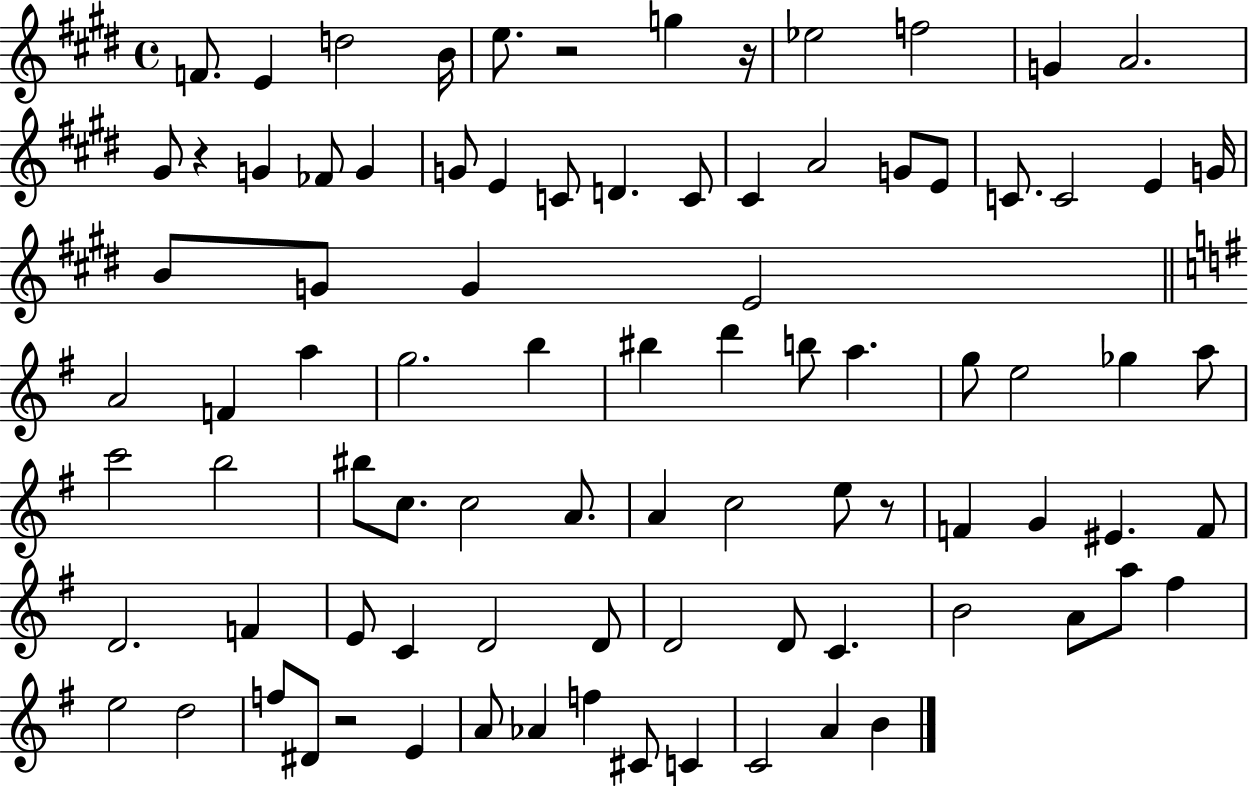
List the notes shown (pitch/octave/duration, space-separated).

F4/e. E4/q D5/h B4/s E5/e. R/h G5/q R/s Eb5/h F5/h G4/q A4/h. G#4/e R/q G4/q Fb4/e G4/q G4/e E4/q C4/e D4/q. C4/e C#4/q A4/h G4/e E4/e C4/e. C4/h E4/q G4/s B4/e G4/e G4/q E4/h A4/h F4/q A5/q G5/h. B5/q B#5/q D6/q B5/e A5/q. G5/e E5/h Gb5/q A5/e C6/h B5/h B#5/e C5/e. C5/h A4/e. A4/q C5/h E5/e R/e F4/q G4/q E#4/q. F4/e D4/h. F4/q E4/e C4/q D4/h D4/e D4/h D4/e C4/q. B4/h A4/e A5/e F#5/q E5/h D5/h F5/e D#4/e R/h E4/q A4/e Ab4/q F5/q C#4/e C4/q C4/h A4/q B4/q